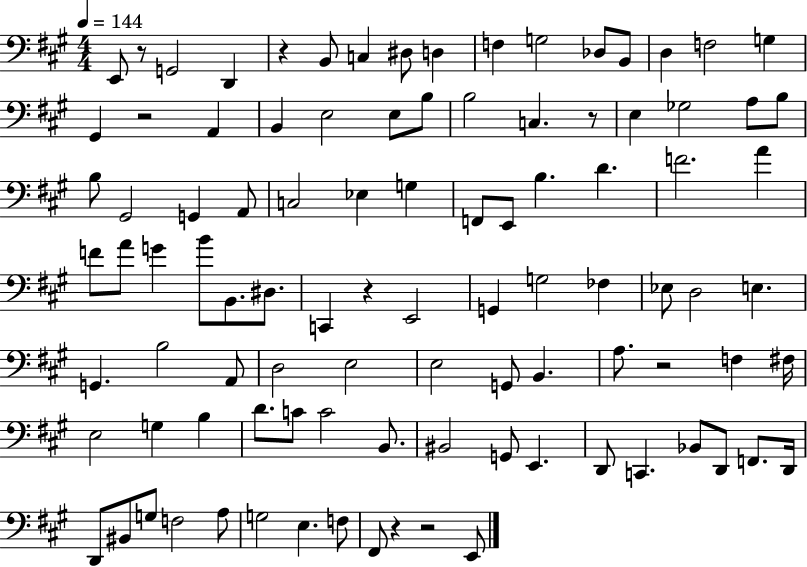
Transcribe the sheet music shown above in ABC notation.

X:1
T:
M:4/4
L:1/8
Q:1/4=144
K:A clef=bass
E,, z =G,,4 D,,2 | z2 B,, =C,2 ^D, =D,2 | =F,2 =G,4 _D, B,, | D,2 =F,4 =G,2 |
G,,2 z4 A,,2 | B,,2 E,4 E, B, | B,4 =C,3 z | E,2 _G,4 A, B, |
B, G,,4 =G,,2 A,, | =C,4 _E,2 =G,2 | =F,, E,, B,3 D3 | =F6 A2 |
=F A =G2 B B,,3/2 ^D,3/2 | =C,,2 z2 E,,4 | =G,,2 =G,4 _F,2 | _E, D,4 =E,3 |
=G,,3 B,4 A,, | D,4 E,4 | E,4 =G,, B,,3 | A,3/2 z4 =F,2 ^F,/2 |
E,4 =G,2 B,2 | D3/2 =C =C4 B,,3/2 | ^B,,4 =G,, E,,3 | D,, =C,,3 _B,, D,, =F,,3/2 D,,/2 |
D,, ^B,, =G, =F,4 A, | =G,4 E,3 =F, | F,, z2 z4 E,, |]